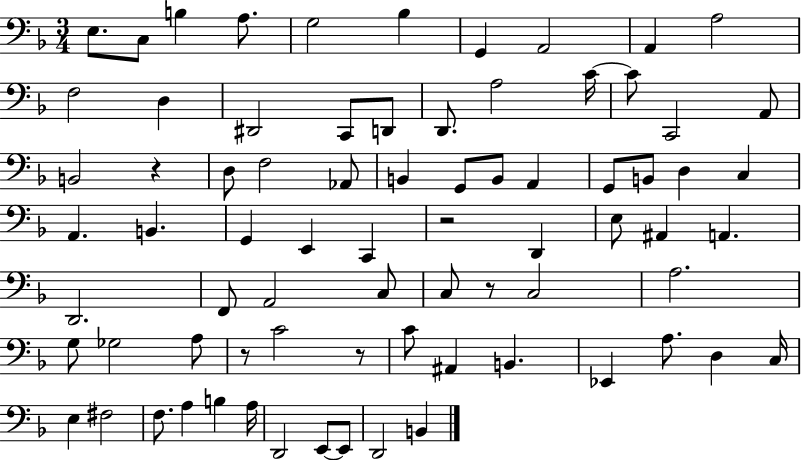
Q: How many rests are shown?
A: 5